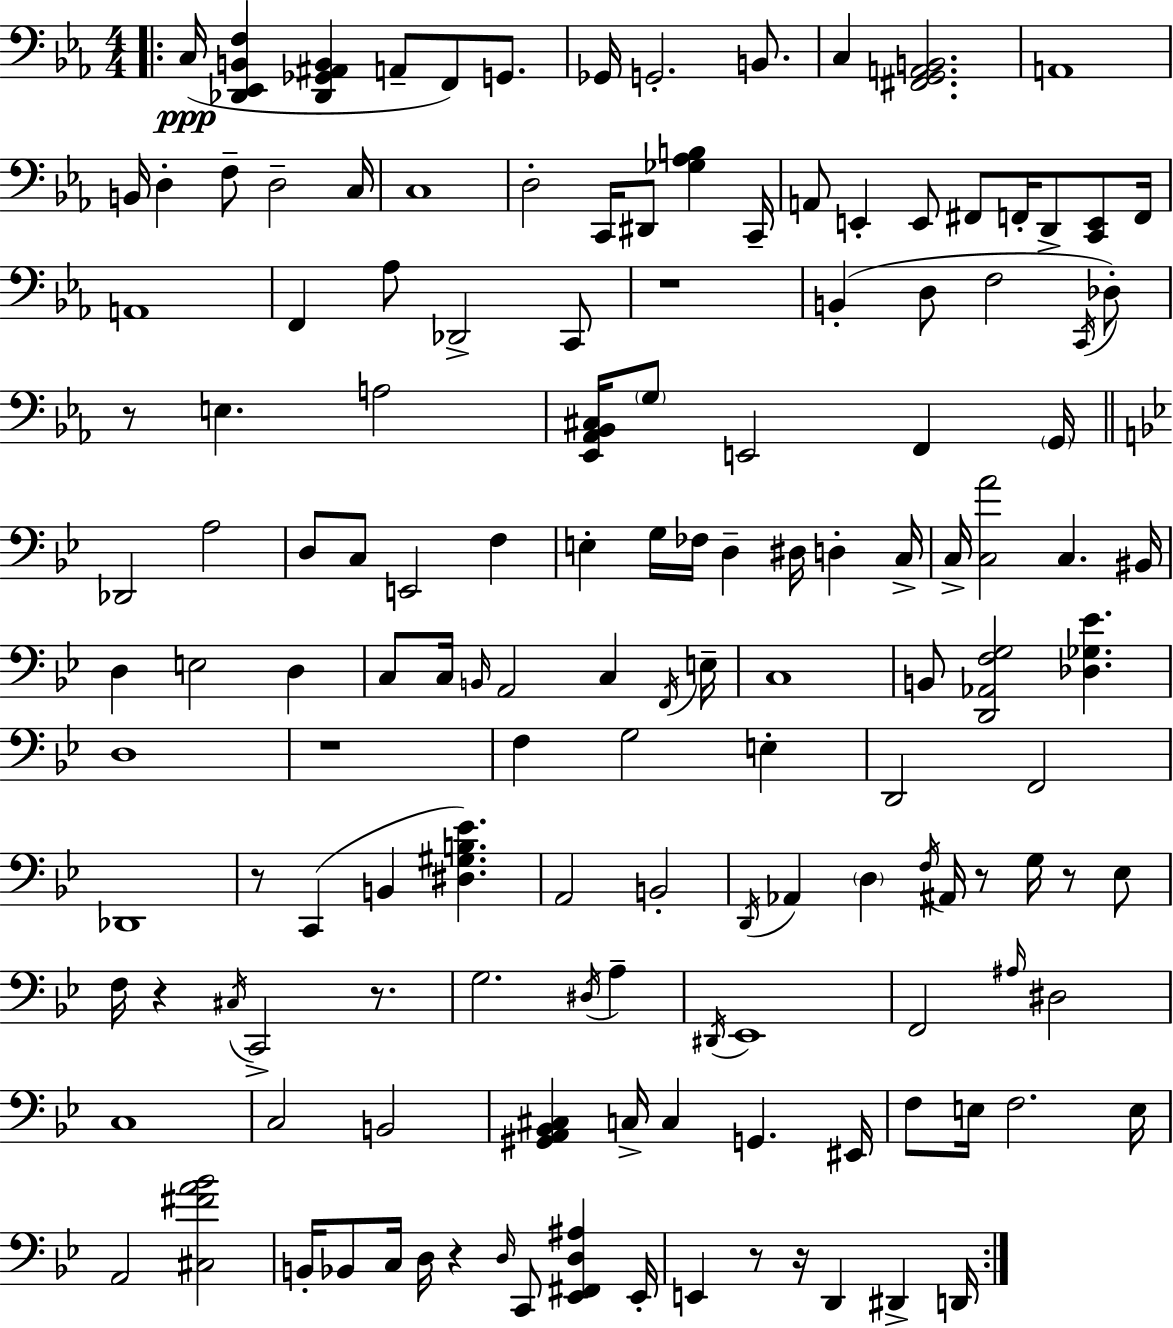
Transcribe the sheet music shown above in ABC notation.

X:1
T:
M:4/4
L:1/8
K:Eb clef=bass
|: (!ppp!C,/2 [_D,,E,,=B,,F,]2 [_D,,_G,,^A,,=B,,]2 !tenuto!=A,, F,,) =G,,3/2 | _G,,/2 .=G,,6 =B,,3/2 | C,2 [^F,,G,,=A,,=B,,]6 | =A,,8 |
=B,,/2 .D,2 !tenuto!F, !tenuto!D,4 C,/2 | C,8 | .D,4 C,,/2 ^D,, [_G,A,=B,]2 !tenuto!C,,/2 | =A,, .=E,,2 =E,, ^F,, .=F,,/2 !accent!D,, [C,,=E,,] =F,,/2 |
=A,,8 | F,,2 A, !accent!_D,,4 C,, | z8 | (.=B,,2 D, F,4 {/C,,/2} ._D,) |
z =E,3 =A,4 | [E,,A,,B,,^C,]/2 G, =E,,4 F,,2 G,,/2 ||
K:Gm clef=bass
_D,,4 A,4 | D, C, =E,,4 F,2 | .=E,2 G,/2 _F,/2 !tenuto!D,2 ^D,/2 .=D,2 !accent!C,/2 | !accent!C,/2 [C,A]4 C,3 ^B,,/2 |
D,2 =E,4 D,2 | C, C,/2 {=B,,/2} A,,4 C,2 {/F,,/2} !tenuto!=E,/2 | C,8 | =B,, [D,,_A,,F,G,]4 [_D,_G,E]3 |
D,8 | z8 | F,2 G,4 .=E,2 | D,,4 F,,4 |
_D,,8 | z (C,,2 =B,,2 [^D,^G,=B,E]3) | A,,4 .=B,,4 | {/D,,/2} _A,,2 D,2 {/F,/2} ^A,,/2 z G,/2 z E, |
F,/2 z2 {/^C,/2} !accent!=C,,4 z3/2 | G,6 {/^D,/2} !tenuto!A,2 | {/^D,,/2} E,,8 | F,,4 {^A,/2} ^D,4 |
C,8 | C,4 =B,,4 | [^G,,A,,B,,^C,]2 !accent!=C,/2 =C,2 =G,,3 ^E,,/2 | F, =E,/2 F,6 =E,/2 |
A,,4 [^C,^FAB]4 | .=B,,/2 _B,, C,/2 D,/2 z2 {D,/2} C,, [E,,^F,,D,^A,]2 .E,,/2 | =E,,2 z z/2 D,,2 !accent!^D,,2 =D,,/2 :|